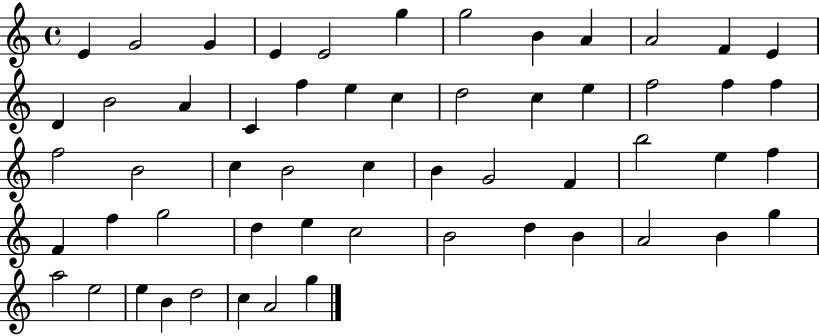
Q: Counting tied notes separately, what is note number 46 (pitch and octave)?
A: A4